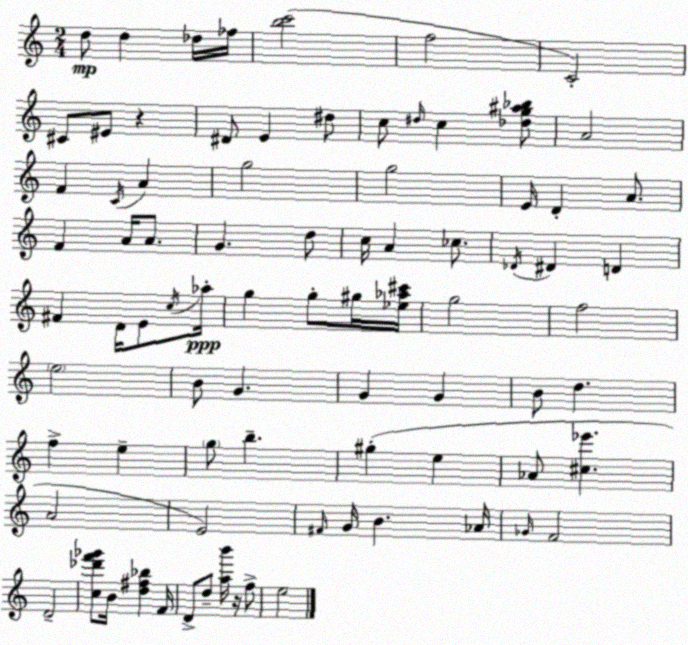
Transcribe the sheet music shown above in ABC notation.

X:1
T:
M:2/4
L:1/8
K:Am
!mp!d d2 _d/2 _f/2 | ([bc']4 | f4 | .C4) |
^C ^E z2 | ^D E2 ^d | c {^d/2} c2 [_dg^a_b] | A4 |
F2 {/C/2} A2 | g4 | g4 | E/2 .D2 A3/2 |
F2 A/2 A3/2 | G3 d | c/2 A2 _c3/2 | {/_D/2} ^D2 =D2 |
^F2 D/2 E {/c/2} !ppp!._a/2 | g2 .g ^g/2 [_e_a^c']/2 | g4 | f4 |
e4 | B G3 | G2 G2 | B d3 |
!accent!f2 !tenuto!e2 | g !tenuto!b3 | (.^g2 e2 | _A [^c_e']3 |
A4 | E4) | {^F/2} G/2 B3 _A/2 | {_G/2} F4 |
!tenuto!D4 | [c_d'f'_g'] B/2 [=d^f_b]2 =F/2 | !accent!D !tenuto!d [ab']/2 z/2 !accent!f | e4 |]